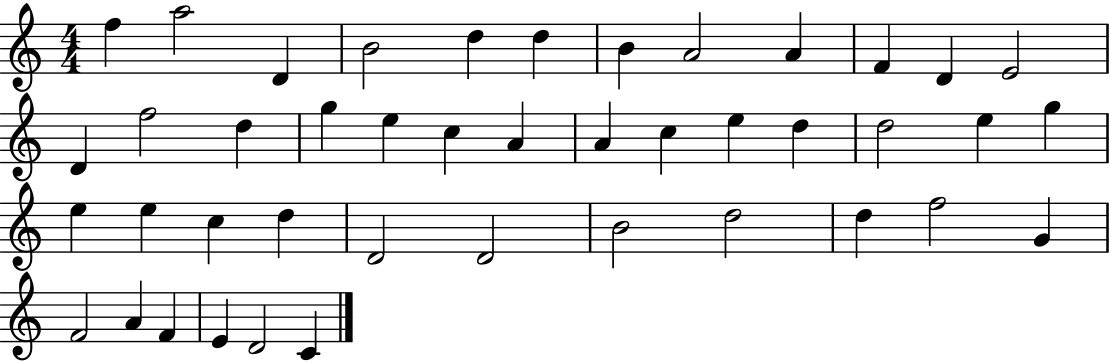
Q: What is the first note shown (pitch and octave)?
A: F5